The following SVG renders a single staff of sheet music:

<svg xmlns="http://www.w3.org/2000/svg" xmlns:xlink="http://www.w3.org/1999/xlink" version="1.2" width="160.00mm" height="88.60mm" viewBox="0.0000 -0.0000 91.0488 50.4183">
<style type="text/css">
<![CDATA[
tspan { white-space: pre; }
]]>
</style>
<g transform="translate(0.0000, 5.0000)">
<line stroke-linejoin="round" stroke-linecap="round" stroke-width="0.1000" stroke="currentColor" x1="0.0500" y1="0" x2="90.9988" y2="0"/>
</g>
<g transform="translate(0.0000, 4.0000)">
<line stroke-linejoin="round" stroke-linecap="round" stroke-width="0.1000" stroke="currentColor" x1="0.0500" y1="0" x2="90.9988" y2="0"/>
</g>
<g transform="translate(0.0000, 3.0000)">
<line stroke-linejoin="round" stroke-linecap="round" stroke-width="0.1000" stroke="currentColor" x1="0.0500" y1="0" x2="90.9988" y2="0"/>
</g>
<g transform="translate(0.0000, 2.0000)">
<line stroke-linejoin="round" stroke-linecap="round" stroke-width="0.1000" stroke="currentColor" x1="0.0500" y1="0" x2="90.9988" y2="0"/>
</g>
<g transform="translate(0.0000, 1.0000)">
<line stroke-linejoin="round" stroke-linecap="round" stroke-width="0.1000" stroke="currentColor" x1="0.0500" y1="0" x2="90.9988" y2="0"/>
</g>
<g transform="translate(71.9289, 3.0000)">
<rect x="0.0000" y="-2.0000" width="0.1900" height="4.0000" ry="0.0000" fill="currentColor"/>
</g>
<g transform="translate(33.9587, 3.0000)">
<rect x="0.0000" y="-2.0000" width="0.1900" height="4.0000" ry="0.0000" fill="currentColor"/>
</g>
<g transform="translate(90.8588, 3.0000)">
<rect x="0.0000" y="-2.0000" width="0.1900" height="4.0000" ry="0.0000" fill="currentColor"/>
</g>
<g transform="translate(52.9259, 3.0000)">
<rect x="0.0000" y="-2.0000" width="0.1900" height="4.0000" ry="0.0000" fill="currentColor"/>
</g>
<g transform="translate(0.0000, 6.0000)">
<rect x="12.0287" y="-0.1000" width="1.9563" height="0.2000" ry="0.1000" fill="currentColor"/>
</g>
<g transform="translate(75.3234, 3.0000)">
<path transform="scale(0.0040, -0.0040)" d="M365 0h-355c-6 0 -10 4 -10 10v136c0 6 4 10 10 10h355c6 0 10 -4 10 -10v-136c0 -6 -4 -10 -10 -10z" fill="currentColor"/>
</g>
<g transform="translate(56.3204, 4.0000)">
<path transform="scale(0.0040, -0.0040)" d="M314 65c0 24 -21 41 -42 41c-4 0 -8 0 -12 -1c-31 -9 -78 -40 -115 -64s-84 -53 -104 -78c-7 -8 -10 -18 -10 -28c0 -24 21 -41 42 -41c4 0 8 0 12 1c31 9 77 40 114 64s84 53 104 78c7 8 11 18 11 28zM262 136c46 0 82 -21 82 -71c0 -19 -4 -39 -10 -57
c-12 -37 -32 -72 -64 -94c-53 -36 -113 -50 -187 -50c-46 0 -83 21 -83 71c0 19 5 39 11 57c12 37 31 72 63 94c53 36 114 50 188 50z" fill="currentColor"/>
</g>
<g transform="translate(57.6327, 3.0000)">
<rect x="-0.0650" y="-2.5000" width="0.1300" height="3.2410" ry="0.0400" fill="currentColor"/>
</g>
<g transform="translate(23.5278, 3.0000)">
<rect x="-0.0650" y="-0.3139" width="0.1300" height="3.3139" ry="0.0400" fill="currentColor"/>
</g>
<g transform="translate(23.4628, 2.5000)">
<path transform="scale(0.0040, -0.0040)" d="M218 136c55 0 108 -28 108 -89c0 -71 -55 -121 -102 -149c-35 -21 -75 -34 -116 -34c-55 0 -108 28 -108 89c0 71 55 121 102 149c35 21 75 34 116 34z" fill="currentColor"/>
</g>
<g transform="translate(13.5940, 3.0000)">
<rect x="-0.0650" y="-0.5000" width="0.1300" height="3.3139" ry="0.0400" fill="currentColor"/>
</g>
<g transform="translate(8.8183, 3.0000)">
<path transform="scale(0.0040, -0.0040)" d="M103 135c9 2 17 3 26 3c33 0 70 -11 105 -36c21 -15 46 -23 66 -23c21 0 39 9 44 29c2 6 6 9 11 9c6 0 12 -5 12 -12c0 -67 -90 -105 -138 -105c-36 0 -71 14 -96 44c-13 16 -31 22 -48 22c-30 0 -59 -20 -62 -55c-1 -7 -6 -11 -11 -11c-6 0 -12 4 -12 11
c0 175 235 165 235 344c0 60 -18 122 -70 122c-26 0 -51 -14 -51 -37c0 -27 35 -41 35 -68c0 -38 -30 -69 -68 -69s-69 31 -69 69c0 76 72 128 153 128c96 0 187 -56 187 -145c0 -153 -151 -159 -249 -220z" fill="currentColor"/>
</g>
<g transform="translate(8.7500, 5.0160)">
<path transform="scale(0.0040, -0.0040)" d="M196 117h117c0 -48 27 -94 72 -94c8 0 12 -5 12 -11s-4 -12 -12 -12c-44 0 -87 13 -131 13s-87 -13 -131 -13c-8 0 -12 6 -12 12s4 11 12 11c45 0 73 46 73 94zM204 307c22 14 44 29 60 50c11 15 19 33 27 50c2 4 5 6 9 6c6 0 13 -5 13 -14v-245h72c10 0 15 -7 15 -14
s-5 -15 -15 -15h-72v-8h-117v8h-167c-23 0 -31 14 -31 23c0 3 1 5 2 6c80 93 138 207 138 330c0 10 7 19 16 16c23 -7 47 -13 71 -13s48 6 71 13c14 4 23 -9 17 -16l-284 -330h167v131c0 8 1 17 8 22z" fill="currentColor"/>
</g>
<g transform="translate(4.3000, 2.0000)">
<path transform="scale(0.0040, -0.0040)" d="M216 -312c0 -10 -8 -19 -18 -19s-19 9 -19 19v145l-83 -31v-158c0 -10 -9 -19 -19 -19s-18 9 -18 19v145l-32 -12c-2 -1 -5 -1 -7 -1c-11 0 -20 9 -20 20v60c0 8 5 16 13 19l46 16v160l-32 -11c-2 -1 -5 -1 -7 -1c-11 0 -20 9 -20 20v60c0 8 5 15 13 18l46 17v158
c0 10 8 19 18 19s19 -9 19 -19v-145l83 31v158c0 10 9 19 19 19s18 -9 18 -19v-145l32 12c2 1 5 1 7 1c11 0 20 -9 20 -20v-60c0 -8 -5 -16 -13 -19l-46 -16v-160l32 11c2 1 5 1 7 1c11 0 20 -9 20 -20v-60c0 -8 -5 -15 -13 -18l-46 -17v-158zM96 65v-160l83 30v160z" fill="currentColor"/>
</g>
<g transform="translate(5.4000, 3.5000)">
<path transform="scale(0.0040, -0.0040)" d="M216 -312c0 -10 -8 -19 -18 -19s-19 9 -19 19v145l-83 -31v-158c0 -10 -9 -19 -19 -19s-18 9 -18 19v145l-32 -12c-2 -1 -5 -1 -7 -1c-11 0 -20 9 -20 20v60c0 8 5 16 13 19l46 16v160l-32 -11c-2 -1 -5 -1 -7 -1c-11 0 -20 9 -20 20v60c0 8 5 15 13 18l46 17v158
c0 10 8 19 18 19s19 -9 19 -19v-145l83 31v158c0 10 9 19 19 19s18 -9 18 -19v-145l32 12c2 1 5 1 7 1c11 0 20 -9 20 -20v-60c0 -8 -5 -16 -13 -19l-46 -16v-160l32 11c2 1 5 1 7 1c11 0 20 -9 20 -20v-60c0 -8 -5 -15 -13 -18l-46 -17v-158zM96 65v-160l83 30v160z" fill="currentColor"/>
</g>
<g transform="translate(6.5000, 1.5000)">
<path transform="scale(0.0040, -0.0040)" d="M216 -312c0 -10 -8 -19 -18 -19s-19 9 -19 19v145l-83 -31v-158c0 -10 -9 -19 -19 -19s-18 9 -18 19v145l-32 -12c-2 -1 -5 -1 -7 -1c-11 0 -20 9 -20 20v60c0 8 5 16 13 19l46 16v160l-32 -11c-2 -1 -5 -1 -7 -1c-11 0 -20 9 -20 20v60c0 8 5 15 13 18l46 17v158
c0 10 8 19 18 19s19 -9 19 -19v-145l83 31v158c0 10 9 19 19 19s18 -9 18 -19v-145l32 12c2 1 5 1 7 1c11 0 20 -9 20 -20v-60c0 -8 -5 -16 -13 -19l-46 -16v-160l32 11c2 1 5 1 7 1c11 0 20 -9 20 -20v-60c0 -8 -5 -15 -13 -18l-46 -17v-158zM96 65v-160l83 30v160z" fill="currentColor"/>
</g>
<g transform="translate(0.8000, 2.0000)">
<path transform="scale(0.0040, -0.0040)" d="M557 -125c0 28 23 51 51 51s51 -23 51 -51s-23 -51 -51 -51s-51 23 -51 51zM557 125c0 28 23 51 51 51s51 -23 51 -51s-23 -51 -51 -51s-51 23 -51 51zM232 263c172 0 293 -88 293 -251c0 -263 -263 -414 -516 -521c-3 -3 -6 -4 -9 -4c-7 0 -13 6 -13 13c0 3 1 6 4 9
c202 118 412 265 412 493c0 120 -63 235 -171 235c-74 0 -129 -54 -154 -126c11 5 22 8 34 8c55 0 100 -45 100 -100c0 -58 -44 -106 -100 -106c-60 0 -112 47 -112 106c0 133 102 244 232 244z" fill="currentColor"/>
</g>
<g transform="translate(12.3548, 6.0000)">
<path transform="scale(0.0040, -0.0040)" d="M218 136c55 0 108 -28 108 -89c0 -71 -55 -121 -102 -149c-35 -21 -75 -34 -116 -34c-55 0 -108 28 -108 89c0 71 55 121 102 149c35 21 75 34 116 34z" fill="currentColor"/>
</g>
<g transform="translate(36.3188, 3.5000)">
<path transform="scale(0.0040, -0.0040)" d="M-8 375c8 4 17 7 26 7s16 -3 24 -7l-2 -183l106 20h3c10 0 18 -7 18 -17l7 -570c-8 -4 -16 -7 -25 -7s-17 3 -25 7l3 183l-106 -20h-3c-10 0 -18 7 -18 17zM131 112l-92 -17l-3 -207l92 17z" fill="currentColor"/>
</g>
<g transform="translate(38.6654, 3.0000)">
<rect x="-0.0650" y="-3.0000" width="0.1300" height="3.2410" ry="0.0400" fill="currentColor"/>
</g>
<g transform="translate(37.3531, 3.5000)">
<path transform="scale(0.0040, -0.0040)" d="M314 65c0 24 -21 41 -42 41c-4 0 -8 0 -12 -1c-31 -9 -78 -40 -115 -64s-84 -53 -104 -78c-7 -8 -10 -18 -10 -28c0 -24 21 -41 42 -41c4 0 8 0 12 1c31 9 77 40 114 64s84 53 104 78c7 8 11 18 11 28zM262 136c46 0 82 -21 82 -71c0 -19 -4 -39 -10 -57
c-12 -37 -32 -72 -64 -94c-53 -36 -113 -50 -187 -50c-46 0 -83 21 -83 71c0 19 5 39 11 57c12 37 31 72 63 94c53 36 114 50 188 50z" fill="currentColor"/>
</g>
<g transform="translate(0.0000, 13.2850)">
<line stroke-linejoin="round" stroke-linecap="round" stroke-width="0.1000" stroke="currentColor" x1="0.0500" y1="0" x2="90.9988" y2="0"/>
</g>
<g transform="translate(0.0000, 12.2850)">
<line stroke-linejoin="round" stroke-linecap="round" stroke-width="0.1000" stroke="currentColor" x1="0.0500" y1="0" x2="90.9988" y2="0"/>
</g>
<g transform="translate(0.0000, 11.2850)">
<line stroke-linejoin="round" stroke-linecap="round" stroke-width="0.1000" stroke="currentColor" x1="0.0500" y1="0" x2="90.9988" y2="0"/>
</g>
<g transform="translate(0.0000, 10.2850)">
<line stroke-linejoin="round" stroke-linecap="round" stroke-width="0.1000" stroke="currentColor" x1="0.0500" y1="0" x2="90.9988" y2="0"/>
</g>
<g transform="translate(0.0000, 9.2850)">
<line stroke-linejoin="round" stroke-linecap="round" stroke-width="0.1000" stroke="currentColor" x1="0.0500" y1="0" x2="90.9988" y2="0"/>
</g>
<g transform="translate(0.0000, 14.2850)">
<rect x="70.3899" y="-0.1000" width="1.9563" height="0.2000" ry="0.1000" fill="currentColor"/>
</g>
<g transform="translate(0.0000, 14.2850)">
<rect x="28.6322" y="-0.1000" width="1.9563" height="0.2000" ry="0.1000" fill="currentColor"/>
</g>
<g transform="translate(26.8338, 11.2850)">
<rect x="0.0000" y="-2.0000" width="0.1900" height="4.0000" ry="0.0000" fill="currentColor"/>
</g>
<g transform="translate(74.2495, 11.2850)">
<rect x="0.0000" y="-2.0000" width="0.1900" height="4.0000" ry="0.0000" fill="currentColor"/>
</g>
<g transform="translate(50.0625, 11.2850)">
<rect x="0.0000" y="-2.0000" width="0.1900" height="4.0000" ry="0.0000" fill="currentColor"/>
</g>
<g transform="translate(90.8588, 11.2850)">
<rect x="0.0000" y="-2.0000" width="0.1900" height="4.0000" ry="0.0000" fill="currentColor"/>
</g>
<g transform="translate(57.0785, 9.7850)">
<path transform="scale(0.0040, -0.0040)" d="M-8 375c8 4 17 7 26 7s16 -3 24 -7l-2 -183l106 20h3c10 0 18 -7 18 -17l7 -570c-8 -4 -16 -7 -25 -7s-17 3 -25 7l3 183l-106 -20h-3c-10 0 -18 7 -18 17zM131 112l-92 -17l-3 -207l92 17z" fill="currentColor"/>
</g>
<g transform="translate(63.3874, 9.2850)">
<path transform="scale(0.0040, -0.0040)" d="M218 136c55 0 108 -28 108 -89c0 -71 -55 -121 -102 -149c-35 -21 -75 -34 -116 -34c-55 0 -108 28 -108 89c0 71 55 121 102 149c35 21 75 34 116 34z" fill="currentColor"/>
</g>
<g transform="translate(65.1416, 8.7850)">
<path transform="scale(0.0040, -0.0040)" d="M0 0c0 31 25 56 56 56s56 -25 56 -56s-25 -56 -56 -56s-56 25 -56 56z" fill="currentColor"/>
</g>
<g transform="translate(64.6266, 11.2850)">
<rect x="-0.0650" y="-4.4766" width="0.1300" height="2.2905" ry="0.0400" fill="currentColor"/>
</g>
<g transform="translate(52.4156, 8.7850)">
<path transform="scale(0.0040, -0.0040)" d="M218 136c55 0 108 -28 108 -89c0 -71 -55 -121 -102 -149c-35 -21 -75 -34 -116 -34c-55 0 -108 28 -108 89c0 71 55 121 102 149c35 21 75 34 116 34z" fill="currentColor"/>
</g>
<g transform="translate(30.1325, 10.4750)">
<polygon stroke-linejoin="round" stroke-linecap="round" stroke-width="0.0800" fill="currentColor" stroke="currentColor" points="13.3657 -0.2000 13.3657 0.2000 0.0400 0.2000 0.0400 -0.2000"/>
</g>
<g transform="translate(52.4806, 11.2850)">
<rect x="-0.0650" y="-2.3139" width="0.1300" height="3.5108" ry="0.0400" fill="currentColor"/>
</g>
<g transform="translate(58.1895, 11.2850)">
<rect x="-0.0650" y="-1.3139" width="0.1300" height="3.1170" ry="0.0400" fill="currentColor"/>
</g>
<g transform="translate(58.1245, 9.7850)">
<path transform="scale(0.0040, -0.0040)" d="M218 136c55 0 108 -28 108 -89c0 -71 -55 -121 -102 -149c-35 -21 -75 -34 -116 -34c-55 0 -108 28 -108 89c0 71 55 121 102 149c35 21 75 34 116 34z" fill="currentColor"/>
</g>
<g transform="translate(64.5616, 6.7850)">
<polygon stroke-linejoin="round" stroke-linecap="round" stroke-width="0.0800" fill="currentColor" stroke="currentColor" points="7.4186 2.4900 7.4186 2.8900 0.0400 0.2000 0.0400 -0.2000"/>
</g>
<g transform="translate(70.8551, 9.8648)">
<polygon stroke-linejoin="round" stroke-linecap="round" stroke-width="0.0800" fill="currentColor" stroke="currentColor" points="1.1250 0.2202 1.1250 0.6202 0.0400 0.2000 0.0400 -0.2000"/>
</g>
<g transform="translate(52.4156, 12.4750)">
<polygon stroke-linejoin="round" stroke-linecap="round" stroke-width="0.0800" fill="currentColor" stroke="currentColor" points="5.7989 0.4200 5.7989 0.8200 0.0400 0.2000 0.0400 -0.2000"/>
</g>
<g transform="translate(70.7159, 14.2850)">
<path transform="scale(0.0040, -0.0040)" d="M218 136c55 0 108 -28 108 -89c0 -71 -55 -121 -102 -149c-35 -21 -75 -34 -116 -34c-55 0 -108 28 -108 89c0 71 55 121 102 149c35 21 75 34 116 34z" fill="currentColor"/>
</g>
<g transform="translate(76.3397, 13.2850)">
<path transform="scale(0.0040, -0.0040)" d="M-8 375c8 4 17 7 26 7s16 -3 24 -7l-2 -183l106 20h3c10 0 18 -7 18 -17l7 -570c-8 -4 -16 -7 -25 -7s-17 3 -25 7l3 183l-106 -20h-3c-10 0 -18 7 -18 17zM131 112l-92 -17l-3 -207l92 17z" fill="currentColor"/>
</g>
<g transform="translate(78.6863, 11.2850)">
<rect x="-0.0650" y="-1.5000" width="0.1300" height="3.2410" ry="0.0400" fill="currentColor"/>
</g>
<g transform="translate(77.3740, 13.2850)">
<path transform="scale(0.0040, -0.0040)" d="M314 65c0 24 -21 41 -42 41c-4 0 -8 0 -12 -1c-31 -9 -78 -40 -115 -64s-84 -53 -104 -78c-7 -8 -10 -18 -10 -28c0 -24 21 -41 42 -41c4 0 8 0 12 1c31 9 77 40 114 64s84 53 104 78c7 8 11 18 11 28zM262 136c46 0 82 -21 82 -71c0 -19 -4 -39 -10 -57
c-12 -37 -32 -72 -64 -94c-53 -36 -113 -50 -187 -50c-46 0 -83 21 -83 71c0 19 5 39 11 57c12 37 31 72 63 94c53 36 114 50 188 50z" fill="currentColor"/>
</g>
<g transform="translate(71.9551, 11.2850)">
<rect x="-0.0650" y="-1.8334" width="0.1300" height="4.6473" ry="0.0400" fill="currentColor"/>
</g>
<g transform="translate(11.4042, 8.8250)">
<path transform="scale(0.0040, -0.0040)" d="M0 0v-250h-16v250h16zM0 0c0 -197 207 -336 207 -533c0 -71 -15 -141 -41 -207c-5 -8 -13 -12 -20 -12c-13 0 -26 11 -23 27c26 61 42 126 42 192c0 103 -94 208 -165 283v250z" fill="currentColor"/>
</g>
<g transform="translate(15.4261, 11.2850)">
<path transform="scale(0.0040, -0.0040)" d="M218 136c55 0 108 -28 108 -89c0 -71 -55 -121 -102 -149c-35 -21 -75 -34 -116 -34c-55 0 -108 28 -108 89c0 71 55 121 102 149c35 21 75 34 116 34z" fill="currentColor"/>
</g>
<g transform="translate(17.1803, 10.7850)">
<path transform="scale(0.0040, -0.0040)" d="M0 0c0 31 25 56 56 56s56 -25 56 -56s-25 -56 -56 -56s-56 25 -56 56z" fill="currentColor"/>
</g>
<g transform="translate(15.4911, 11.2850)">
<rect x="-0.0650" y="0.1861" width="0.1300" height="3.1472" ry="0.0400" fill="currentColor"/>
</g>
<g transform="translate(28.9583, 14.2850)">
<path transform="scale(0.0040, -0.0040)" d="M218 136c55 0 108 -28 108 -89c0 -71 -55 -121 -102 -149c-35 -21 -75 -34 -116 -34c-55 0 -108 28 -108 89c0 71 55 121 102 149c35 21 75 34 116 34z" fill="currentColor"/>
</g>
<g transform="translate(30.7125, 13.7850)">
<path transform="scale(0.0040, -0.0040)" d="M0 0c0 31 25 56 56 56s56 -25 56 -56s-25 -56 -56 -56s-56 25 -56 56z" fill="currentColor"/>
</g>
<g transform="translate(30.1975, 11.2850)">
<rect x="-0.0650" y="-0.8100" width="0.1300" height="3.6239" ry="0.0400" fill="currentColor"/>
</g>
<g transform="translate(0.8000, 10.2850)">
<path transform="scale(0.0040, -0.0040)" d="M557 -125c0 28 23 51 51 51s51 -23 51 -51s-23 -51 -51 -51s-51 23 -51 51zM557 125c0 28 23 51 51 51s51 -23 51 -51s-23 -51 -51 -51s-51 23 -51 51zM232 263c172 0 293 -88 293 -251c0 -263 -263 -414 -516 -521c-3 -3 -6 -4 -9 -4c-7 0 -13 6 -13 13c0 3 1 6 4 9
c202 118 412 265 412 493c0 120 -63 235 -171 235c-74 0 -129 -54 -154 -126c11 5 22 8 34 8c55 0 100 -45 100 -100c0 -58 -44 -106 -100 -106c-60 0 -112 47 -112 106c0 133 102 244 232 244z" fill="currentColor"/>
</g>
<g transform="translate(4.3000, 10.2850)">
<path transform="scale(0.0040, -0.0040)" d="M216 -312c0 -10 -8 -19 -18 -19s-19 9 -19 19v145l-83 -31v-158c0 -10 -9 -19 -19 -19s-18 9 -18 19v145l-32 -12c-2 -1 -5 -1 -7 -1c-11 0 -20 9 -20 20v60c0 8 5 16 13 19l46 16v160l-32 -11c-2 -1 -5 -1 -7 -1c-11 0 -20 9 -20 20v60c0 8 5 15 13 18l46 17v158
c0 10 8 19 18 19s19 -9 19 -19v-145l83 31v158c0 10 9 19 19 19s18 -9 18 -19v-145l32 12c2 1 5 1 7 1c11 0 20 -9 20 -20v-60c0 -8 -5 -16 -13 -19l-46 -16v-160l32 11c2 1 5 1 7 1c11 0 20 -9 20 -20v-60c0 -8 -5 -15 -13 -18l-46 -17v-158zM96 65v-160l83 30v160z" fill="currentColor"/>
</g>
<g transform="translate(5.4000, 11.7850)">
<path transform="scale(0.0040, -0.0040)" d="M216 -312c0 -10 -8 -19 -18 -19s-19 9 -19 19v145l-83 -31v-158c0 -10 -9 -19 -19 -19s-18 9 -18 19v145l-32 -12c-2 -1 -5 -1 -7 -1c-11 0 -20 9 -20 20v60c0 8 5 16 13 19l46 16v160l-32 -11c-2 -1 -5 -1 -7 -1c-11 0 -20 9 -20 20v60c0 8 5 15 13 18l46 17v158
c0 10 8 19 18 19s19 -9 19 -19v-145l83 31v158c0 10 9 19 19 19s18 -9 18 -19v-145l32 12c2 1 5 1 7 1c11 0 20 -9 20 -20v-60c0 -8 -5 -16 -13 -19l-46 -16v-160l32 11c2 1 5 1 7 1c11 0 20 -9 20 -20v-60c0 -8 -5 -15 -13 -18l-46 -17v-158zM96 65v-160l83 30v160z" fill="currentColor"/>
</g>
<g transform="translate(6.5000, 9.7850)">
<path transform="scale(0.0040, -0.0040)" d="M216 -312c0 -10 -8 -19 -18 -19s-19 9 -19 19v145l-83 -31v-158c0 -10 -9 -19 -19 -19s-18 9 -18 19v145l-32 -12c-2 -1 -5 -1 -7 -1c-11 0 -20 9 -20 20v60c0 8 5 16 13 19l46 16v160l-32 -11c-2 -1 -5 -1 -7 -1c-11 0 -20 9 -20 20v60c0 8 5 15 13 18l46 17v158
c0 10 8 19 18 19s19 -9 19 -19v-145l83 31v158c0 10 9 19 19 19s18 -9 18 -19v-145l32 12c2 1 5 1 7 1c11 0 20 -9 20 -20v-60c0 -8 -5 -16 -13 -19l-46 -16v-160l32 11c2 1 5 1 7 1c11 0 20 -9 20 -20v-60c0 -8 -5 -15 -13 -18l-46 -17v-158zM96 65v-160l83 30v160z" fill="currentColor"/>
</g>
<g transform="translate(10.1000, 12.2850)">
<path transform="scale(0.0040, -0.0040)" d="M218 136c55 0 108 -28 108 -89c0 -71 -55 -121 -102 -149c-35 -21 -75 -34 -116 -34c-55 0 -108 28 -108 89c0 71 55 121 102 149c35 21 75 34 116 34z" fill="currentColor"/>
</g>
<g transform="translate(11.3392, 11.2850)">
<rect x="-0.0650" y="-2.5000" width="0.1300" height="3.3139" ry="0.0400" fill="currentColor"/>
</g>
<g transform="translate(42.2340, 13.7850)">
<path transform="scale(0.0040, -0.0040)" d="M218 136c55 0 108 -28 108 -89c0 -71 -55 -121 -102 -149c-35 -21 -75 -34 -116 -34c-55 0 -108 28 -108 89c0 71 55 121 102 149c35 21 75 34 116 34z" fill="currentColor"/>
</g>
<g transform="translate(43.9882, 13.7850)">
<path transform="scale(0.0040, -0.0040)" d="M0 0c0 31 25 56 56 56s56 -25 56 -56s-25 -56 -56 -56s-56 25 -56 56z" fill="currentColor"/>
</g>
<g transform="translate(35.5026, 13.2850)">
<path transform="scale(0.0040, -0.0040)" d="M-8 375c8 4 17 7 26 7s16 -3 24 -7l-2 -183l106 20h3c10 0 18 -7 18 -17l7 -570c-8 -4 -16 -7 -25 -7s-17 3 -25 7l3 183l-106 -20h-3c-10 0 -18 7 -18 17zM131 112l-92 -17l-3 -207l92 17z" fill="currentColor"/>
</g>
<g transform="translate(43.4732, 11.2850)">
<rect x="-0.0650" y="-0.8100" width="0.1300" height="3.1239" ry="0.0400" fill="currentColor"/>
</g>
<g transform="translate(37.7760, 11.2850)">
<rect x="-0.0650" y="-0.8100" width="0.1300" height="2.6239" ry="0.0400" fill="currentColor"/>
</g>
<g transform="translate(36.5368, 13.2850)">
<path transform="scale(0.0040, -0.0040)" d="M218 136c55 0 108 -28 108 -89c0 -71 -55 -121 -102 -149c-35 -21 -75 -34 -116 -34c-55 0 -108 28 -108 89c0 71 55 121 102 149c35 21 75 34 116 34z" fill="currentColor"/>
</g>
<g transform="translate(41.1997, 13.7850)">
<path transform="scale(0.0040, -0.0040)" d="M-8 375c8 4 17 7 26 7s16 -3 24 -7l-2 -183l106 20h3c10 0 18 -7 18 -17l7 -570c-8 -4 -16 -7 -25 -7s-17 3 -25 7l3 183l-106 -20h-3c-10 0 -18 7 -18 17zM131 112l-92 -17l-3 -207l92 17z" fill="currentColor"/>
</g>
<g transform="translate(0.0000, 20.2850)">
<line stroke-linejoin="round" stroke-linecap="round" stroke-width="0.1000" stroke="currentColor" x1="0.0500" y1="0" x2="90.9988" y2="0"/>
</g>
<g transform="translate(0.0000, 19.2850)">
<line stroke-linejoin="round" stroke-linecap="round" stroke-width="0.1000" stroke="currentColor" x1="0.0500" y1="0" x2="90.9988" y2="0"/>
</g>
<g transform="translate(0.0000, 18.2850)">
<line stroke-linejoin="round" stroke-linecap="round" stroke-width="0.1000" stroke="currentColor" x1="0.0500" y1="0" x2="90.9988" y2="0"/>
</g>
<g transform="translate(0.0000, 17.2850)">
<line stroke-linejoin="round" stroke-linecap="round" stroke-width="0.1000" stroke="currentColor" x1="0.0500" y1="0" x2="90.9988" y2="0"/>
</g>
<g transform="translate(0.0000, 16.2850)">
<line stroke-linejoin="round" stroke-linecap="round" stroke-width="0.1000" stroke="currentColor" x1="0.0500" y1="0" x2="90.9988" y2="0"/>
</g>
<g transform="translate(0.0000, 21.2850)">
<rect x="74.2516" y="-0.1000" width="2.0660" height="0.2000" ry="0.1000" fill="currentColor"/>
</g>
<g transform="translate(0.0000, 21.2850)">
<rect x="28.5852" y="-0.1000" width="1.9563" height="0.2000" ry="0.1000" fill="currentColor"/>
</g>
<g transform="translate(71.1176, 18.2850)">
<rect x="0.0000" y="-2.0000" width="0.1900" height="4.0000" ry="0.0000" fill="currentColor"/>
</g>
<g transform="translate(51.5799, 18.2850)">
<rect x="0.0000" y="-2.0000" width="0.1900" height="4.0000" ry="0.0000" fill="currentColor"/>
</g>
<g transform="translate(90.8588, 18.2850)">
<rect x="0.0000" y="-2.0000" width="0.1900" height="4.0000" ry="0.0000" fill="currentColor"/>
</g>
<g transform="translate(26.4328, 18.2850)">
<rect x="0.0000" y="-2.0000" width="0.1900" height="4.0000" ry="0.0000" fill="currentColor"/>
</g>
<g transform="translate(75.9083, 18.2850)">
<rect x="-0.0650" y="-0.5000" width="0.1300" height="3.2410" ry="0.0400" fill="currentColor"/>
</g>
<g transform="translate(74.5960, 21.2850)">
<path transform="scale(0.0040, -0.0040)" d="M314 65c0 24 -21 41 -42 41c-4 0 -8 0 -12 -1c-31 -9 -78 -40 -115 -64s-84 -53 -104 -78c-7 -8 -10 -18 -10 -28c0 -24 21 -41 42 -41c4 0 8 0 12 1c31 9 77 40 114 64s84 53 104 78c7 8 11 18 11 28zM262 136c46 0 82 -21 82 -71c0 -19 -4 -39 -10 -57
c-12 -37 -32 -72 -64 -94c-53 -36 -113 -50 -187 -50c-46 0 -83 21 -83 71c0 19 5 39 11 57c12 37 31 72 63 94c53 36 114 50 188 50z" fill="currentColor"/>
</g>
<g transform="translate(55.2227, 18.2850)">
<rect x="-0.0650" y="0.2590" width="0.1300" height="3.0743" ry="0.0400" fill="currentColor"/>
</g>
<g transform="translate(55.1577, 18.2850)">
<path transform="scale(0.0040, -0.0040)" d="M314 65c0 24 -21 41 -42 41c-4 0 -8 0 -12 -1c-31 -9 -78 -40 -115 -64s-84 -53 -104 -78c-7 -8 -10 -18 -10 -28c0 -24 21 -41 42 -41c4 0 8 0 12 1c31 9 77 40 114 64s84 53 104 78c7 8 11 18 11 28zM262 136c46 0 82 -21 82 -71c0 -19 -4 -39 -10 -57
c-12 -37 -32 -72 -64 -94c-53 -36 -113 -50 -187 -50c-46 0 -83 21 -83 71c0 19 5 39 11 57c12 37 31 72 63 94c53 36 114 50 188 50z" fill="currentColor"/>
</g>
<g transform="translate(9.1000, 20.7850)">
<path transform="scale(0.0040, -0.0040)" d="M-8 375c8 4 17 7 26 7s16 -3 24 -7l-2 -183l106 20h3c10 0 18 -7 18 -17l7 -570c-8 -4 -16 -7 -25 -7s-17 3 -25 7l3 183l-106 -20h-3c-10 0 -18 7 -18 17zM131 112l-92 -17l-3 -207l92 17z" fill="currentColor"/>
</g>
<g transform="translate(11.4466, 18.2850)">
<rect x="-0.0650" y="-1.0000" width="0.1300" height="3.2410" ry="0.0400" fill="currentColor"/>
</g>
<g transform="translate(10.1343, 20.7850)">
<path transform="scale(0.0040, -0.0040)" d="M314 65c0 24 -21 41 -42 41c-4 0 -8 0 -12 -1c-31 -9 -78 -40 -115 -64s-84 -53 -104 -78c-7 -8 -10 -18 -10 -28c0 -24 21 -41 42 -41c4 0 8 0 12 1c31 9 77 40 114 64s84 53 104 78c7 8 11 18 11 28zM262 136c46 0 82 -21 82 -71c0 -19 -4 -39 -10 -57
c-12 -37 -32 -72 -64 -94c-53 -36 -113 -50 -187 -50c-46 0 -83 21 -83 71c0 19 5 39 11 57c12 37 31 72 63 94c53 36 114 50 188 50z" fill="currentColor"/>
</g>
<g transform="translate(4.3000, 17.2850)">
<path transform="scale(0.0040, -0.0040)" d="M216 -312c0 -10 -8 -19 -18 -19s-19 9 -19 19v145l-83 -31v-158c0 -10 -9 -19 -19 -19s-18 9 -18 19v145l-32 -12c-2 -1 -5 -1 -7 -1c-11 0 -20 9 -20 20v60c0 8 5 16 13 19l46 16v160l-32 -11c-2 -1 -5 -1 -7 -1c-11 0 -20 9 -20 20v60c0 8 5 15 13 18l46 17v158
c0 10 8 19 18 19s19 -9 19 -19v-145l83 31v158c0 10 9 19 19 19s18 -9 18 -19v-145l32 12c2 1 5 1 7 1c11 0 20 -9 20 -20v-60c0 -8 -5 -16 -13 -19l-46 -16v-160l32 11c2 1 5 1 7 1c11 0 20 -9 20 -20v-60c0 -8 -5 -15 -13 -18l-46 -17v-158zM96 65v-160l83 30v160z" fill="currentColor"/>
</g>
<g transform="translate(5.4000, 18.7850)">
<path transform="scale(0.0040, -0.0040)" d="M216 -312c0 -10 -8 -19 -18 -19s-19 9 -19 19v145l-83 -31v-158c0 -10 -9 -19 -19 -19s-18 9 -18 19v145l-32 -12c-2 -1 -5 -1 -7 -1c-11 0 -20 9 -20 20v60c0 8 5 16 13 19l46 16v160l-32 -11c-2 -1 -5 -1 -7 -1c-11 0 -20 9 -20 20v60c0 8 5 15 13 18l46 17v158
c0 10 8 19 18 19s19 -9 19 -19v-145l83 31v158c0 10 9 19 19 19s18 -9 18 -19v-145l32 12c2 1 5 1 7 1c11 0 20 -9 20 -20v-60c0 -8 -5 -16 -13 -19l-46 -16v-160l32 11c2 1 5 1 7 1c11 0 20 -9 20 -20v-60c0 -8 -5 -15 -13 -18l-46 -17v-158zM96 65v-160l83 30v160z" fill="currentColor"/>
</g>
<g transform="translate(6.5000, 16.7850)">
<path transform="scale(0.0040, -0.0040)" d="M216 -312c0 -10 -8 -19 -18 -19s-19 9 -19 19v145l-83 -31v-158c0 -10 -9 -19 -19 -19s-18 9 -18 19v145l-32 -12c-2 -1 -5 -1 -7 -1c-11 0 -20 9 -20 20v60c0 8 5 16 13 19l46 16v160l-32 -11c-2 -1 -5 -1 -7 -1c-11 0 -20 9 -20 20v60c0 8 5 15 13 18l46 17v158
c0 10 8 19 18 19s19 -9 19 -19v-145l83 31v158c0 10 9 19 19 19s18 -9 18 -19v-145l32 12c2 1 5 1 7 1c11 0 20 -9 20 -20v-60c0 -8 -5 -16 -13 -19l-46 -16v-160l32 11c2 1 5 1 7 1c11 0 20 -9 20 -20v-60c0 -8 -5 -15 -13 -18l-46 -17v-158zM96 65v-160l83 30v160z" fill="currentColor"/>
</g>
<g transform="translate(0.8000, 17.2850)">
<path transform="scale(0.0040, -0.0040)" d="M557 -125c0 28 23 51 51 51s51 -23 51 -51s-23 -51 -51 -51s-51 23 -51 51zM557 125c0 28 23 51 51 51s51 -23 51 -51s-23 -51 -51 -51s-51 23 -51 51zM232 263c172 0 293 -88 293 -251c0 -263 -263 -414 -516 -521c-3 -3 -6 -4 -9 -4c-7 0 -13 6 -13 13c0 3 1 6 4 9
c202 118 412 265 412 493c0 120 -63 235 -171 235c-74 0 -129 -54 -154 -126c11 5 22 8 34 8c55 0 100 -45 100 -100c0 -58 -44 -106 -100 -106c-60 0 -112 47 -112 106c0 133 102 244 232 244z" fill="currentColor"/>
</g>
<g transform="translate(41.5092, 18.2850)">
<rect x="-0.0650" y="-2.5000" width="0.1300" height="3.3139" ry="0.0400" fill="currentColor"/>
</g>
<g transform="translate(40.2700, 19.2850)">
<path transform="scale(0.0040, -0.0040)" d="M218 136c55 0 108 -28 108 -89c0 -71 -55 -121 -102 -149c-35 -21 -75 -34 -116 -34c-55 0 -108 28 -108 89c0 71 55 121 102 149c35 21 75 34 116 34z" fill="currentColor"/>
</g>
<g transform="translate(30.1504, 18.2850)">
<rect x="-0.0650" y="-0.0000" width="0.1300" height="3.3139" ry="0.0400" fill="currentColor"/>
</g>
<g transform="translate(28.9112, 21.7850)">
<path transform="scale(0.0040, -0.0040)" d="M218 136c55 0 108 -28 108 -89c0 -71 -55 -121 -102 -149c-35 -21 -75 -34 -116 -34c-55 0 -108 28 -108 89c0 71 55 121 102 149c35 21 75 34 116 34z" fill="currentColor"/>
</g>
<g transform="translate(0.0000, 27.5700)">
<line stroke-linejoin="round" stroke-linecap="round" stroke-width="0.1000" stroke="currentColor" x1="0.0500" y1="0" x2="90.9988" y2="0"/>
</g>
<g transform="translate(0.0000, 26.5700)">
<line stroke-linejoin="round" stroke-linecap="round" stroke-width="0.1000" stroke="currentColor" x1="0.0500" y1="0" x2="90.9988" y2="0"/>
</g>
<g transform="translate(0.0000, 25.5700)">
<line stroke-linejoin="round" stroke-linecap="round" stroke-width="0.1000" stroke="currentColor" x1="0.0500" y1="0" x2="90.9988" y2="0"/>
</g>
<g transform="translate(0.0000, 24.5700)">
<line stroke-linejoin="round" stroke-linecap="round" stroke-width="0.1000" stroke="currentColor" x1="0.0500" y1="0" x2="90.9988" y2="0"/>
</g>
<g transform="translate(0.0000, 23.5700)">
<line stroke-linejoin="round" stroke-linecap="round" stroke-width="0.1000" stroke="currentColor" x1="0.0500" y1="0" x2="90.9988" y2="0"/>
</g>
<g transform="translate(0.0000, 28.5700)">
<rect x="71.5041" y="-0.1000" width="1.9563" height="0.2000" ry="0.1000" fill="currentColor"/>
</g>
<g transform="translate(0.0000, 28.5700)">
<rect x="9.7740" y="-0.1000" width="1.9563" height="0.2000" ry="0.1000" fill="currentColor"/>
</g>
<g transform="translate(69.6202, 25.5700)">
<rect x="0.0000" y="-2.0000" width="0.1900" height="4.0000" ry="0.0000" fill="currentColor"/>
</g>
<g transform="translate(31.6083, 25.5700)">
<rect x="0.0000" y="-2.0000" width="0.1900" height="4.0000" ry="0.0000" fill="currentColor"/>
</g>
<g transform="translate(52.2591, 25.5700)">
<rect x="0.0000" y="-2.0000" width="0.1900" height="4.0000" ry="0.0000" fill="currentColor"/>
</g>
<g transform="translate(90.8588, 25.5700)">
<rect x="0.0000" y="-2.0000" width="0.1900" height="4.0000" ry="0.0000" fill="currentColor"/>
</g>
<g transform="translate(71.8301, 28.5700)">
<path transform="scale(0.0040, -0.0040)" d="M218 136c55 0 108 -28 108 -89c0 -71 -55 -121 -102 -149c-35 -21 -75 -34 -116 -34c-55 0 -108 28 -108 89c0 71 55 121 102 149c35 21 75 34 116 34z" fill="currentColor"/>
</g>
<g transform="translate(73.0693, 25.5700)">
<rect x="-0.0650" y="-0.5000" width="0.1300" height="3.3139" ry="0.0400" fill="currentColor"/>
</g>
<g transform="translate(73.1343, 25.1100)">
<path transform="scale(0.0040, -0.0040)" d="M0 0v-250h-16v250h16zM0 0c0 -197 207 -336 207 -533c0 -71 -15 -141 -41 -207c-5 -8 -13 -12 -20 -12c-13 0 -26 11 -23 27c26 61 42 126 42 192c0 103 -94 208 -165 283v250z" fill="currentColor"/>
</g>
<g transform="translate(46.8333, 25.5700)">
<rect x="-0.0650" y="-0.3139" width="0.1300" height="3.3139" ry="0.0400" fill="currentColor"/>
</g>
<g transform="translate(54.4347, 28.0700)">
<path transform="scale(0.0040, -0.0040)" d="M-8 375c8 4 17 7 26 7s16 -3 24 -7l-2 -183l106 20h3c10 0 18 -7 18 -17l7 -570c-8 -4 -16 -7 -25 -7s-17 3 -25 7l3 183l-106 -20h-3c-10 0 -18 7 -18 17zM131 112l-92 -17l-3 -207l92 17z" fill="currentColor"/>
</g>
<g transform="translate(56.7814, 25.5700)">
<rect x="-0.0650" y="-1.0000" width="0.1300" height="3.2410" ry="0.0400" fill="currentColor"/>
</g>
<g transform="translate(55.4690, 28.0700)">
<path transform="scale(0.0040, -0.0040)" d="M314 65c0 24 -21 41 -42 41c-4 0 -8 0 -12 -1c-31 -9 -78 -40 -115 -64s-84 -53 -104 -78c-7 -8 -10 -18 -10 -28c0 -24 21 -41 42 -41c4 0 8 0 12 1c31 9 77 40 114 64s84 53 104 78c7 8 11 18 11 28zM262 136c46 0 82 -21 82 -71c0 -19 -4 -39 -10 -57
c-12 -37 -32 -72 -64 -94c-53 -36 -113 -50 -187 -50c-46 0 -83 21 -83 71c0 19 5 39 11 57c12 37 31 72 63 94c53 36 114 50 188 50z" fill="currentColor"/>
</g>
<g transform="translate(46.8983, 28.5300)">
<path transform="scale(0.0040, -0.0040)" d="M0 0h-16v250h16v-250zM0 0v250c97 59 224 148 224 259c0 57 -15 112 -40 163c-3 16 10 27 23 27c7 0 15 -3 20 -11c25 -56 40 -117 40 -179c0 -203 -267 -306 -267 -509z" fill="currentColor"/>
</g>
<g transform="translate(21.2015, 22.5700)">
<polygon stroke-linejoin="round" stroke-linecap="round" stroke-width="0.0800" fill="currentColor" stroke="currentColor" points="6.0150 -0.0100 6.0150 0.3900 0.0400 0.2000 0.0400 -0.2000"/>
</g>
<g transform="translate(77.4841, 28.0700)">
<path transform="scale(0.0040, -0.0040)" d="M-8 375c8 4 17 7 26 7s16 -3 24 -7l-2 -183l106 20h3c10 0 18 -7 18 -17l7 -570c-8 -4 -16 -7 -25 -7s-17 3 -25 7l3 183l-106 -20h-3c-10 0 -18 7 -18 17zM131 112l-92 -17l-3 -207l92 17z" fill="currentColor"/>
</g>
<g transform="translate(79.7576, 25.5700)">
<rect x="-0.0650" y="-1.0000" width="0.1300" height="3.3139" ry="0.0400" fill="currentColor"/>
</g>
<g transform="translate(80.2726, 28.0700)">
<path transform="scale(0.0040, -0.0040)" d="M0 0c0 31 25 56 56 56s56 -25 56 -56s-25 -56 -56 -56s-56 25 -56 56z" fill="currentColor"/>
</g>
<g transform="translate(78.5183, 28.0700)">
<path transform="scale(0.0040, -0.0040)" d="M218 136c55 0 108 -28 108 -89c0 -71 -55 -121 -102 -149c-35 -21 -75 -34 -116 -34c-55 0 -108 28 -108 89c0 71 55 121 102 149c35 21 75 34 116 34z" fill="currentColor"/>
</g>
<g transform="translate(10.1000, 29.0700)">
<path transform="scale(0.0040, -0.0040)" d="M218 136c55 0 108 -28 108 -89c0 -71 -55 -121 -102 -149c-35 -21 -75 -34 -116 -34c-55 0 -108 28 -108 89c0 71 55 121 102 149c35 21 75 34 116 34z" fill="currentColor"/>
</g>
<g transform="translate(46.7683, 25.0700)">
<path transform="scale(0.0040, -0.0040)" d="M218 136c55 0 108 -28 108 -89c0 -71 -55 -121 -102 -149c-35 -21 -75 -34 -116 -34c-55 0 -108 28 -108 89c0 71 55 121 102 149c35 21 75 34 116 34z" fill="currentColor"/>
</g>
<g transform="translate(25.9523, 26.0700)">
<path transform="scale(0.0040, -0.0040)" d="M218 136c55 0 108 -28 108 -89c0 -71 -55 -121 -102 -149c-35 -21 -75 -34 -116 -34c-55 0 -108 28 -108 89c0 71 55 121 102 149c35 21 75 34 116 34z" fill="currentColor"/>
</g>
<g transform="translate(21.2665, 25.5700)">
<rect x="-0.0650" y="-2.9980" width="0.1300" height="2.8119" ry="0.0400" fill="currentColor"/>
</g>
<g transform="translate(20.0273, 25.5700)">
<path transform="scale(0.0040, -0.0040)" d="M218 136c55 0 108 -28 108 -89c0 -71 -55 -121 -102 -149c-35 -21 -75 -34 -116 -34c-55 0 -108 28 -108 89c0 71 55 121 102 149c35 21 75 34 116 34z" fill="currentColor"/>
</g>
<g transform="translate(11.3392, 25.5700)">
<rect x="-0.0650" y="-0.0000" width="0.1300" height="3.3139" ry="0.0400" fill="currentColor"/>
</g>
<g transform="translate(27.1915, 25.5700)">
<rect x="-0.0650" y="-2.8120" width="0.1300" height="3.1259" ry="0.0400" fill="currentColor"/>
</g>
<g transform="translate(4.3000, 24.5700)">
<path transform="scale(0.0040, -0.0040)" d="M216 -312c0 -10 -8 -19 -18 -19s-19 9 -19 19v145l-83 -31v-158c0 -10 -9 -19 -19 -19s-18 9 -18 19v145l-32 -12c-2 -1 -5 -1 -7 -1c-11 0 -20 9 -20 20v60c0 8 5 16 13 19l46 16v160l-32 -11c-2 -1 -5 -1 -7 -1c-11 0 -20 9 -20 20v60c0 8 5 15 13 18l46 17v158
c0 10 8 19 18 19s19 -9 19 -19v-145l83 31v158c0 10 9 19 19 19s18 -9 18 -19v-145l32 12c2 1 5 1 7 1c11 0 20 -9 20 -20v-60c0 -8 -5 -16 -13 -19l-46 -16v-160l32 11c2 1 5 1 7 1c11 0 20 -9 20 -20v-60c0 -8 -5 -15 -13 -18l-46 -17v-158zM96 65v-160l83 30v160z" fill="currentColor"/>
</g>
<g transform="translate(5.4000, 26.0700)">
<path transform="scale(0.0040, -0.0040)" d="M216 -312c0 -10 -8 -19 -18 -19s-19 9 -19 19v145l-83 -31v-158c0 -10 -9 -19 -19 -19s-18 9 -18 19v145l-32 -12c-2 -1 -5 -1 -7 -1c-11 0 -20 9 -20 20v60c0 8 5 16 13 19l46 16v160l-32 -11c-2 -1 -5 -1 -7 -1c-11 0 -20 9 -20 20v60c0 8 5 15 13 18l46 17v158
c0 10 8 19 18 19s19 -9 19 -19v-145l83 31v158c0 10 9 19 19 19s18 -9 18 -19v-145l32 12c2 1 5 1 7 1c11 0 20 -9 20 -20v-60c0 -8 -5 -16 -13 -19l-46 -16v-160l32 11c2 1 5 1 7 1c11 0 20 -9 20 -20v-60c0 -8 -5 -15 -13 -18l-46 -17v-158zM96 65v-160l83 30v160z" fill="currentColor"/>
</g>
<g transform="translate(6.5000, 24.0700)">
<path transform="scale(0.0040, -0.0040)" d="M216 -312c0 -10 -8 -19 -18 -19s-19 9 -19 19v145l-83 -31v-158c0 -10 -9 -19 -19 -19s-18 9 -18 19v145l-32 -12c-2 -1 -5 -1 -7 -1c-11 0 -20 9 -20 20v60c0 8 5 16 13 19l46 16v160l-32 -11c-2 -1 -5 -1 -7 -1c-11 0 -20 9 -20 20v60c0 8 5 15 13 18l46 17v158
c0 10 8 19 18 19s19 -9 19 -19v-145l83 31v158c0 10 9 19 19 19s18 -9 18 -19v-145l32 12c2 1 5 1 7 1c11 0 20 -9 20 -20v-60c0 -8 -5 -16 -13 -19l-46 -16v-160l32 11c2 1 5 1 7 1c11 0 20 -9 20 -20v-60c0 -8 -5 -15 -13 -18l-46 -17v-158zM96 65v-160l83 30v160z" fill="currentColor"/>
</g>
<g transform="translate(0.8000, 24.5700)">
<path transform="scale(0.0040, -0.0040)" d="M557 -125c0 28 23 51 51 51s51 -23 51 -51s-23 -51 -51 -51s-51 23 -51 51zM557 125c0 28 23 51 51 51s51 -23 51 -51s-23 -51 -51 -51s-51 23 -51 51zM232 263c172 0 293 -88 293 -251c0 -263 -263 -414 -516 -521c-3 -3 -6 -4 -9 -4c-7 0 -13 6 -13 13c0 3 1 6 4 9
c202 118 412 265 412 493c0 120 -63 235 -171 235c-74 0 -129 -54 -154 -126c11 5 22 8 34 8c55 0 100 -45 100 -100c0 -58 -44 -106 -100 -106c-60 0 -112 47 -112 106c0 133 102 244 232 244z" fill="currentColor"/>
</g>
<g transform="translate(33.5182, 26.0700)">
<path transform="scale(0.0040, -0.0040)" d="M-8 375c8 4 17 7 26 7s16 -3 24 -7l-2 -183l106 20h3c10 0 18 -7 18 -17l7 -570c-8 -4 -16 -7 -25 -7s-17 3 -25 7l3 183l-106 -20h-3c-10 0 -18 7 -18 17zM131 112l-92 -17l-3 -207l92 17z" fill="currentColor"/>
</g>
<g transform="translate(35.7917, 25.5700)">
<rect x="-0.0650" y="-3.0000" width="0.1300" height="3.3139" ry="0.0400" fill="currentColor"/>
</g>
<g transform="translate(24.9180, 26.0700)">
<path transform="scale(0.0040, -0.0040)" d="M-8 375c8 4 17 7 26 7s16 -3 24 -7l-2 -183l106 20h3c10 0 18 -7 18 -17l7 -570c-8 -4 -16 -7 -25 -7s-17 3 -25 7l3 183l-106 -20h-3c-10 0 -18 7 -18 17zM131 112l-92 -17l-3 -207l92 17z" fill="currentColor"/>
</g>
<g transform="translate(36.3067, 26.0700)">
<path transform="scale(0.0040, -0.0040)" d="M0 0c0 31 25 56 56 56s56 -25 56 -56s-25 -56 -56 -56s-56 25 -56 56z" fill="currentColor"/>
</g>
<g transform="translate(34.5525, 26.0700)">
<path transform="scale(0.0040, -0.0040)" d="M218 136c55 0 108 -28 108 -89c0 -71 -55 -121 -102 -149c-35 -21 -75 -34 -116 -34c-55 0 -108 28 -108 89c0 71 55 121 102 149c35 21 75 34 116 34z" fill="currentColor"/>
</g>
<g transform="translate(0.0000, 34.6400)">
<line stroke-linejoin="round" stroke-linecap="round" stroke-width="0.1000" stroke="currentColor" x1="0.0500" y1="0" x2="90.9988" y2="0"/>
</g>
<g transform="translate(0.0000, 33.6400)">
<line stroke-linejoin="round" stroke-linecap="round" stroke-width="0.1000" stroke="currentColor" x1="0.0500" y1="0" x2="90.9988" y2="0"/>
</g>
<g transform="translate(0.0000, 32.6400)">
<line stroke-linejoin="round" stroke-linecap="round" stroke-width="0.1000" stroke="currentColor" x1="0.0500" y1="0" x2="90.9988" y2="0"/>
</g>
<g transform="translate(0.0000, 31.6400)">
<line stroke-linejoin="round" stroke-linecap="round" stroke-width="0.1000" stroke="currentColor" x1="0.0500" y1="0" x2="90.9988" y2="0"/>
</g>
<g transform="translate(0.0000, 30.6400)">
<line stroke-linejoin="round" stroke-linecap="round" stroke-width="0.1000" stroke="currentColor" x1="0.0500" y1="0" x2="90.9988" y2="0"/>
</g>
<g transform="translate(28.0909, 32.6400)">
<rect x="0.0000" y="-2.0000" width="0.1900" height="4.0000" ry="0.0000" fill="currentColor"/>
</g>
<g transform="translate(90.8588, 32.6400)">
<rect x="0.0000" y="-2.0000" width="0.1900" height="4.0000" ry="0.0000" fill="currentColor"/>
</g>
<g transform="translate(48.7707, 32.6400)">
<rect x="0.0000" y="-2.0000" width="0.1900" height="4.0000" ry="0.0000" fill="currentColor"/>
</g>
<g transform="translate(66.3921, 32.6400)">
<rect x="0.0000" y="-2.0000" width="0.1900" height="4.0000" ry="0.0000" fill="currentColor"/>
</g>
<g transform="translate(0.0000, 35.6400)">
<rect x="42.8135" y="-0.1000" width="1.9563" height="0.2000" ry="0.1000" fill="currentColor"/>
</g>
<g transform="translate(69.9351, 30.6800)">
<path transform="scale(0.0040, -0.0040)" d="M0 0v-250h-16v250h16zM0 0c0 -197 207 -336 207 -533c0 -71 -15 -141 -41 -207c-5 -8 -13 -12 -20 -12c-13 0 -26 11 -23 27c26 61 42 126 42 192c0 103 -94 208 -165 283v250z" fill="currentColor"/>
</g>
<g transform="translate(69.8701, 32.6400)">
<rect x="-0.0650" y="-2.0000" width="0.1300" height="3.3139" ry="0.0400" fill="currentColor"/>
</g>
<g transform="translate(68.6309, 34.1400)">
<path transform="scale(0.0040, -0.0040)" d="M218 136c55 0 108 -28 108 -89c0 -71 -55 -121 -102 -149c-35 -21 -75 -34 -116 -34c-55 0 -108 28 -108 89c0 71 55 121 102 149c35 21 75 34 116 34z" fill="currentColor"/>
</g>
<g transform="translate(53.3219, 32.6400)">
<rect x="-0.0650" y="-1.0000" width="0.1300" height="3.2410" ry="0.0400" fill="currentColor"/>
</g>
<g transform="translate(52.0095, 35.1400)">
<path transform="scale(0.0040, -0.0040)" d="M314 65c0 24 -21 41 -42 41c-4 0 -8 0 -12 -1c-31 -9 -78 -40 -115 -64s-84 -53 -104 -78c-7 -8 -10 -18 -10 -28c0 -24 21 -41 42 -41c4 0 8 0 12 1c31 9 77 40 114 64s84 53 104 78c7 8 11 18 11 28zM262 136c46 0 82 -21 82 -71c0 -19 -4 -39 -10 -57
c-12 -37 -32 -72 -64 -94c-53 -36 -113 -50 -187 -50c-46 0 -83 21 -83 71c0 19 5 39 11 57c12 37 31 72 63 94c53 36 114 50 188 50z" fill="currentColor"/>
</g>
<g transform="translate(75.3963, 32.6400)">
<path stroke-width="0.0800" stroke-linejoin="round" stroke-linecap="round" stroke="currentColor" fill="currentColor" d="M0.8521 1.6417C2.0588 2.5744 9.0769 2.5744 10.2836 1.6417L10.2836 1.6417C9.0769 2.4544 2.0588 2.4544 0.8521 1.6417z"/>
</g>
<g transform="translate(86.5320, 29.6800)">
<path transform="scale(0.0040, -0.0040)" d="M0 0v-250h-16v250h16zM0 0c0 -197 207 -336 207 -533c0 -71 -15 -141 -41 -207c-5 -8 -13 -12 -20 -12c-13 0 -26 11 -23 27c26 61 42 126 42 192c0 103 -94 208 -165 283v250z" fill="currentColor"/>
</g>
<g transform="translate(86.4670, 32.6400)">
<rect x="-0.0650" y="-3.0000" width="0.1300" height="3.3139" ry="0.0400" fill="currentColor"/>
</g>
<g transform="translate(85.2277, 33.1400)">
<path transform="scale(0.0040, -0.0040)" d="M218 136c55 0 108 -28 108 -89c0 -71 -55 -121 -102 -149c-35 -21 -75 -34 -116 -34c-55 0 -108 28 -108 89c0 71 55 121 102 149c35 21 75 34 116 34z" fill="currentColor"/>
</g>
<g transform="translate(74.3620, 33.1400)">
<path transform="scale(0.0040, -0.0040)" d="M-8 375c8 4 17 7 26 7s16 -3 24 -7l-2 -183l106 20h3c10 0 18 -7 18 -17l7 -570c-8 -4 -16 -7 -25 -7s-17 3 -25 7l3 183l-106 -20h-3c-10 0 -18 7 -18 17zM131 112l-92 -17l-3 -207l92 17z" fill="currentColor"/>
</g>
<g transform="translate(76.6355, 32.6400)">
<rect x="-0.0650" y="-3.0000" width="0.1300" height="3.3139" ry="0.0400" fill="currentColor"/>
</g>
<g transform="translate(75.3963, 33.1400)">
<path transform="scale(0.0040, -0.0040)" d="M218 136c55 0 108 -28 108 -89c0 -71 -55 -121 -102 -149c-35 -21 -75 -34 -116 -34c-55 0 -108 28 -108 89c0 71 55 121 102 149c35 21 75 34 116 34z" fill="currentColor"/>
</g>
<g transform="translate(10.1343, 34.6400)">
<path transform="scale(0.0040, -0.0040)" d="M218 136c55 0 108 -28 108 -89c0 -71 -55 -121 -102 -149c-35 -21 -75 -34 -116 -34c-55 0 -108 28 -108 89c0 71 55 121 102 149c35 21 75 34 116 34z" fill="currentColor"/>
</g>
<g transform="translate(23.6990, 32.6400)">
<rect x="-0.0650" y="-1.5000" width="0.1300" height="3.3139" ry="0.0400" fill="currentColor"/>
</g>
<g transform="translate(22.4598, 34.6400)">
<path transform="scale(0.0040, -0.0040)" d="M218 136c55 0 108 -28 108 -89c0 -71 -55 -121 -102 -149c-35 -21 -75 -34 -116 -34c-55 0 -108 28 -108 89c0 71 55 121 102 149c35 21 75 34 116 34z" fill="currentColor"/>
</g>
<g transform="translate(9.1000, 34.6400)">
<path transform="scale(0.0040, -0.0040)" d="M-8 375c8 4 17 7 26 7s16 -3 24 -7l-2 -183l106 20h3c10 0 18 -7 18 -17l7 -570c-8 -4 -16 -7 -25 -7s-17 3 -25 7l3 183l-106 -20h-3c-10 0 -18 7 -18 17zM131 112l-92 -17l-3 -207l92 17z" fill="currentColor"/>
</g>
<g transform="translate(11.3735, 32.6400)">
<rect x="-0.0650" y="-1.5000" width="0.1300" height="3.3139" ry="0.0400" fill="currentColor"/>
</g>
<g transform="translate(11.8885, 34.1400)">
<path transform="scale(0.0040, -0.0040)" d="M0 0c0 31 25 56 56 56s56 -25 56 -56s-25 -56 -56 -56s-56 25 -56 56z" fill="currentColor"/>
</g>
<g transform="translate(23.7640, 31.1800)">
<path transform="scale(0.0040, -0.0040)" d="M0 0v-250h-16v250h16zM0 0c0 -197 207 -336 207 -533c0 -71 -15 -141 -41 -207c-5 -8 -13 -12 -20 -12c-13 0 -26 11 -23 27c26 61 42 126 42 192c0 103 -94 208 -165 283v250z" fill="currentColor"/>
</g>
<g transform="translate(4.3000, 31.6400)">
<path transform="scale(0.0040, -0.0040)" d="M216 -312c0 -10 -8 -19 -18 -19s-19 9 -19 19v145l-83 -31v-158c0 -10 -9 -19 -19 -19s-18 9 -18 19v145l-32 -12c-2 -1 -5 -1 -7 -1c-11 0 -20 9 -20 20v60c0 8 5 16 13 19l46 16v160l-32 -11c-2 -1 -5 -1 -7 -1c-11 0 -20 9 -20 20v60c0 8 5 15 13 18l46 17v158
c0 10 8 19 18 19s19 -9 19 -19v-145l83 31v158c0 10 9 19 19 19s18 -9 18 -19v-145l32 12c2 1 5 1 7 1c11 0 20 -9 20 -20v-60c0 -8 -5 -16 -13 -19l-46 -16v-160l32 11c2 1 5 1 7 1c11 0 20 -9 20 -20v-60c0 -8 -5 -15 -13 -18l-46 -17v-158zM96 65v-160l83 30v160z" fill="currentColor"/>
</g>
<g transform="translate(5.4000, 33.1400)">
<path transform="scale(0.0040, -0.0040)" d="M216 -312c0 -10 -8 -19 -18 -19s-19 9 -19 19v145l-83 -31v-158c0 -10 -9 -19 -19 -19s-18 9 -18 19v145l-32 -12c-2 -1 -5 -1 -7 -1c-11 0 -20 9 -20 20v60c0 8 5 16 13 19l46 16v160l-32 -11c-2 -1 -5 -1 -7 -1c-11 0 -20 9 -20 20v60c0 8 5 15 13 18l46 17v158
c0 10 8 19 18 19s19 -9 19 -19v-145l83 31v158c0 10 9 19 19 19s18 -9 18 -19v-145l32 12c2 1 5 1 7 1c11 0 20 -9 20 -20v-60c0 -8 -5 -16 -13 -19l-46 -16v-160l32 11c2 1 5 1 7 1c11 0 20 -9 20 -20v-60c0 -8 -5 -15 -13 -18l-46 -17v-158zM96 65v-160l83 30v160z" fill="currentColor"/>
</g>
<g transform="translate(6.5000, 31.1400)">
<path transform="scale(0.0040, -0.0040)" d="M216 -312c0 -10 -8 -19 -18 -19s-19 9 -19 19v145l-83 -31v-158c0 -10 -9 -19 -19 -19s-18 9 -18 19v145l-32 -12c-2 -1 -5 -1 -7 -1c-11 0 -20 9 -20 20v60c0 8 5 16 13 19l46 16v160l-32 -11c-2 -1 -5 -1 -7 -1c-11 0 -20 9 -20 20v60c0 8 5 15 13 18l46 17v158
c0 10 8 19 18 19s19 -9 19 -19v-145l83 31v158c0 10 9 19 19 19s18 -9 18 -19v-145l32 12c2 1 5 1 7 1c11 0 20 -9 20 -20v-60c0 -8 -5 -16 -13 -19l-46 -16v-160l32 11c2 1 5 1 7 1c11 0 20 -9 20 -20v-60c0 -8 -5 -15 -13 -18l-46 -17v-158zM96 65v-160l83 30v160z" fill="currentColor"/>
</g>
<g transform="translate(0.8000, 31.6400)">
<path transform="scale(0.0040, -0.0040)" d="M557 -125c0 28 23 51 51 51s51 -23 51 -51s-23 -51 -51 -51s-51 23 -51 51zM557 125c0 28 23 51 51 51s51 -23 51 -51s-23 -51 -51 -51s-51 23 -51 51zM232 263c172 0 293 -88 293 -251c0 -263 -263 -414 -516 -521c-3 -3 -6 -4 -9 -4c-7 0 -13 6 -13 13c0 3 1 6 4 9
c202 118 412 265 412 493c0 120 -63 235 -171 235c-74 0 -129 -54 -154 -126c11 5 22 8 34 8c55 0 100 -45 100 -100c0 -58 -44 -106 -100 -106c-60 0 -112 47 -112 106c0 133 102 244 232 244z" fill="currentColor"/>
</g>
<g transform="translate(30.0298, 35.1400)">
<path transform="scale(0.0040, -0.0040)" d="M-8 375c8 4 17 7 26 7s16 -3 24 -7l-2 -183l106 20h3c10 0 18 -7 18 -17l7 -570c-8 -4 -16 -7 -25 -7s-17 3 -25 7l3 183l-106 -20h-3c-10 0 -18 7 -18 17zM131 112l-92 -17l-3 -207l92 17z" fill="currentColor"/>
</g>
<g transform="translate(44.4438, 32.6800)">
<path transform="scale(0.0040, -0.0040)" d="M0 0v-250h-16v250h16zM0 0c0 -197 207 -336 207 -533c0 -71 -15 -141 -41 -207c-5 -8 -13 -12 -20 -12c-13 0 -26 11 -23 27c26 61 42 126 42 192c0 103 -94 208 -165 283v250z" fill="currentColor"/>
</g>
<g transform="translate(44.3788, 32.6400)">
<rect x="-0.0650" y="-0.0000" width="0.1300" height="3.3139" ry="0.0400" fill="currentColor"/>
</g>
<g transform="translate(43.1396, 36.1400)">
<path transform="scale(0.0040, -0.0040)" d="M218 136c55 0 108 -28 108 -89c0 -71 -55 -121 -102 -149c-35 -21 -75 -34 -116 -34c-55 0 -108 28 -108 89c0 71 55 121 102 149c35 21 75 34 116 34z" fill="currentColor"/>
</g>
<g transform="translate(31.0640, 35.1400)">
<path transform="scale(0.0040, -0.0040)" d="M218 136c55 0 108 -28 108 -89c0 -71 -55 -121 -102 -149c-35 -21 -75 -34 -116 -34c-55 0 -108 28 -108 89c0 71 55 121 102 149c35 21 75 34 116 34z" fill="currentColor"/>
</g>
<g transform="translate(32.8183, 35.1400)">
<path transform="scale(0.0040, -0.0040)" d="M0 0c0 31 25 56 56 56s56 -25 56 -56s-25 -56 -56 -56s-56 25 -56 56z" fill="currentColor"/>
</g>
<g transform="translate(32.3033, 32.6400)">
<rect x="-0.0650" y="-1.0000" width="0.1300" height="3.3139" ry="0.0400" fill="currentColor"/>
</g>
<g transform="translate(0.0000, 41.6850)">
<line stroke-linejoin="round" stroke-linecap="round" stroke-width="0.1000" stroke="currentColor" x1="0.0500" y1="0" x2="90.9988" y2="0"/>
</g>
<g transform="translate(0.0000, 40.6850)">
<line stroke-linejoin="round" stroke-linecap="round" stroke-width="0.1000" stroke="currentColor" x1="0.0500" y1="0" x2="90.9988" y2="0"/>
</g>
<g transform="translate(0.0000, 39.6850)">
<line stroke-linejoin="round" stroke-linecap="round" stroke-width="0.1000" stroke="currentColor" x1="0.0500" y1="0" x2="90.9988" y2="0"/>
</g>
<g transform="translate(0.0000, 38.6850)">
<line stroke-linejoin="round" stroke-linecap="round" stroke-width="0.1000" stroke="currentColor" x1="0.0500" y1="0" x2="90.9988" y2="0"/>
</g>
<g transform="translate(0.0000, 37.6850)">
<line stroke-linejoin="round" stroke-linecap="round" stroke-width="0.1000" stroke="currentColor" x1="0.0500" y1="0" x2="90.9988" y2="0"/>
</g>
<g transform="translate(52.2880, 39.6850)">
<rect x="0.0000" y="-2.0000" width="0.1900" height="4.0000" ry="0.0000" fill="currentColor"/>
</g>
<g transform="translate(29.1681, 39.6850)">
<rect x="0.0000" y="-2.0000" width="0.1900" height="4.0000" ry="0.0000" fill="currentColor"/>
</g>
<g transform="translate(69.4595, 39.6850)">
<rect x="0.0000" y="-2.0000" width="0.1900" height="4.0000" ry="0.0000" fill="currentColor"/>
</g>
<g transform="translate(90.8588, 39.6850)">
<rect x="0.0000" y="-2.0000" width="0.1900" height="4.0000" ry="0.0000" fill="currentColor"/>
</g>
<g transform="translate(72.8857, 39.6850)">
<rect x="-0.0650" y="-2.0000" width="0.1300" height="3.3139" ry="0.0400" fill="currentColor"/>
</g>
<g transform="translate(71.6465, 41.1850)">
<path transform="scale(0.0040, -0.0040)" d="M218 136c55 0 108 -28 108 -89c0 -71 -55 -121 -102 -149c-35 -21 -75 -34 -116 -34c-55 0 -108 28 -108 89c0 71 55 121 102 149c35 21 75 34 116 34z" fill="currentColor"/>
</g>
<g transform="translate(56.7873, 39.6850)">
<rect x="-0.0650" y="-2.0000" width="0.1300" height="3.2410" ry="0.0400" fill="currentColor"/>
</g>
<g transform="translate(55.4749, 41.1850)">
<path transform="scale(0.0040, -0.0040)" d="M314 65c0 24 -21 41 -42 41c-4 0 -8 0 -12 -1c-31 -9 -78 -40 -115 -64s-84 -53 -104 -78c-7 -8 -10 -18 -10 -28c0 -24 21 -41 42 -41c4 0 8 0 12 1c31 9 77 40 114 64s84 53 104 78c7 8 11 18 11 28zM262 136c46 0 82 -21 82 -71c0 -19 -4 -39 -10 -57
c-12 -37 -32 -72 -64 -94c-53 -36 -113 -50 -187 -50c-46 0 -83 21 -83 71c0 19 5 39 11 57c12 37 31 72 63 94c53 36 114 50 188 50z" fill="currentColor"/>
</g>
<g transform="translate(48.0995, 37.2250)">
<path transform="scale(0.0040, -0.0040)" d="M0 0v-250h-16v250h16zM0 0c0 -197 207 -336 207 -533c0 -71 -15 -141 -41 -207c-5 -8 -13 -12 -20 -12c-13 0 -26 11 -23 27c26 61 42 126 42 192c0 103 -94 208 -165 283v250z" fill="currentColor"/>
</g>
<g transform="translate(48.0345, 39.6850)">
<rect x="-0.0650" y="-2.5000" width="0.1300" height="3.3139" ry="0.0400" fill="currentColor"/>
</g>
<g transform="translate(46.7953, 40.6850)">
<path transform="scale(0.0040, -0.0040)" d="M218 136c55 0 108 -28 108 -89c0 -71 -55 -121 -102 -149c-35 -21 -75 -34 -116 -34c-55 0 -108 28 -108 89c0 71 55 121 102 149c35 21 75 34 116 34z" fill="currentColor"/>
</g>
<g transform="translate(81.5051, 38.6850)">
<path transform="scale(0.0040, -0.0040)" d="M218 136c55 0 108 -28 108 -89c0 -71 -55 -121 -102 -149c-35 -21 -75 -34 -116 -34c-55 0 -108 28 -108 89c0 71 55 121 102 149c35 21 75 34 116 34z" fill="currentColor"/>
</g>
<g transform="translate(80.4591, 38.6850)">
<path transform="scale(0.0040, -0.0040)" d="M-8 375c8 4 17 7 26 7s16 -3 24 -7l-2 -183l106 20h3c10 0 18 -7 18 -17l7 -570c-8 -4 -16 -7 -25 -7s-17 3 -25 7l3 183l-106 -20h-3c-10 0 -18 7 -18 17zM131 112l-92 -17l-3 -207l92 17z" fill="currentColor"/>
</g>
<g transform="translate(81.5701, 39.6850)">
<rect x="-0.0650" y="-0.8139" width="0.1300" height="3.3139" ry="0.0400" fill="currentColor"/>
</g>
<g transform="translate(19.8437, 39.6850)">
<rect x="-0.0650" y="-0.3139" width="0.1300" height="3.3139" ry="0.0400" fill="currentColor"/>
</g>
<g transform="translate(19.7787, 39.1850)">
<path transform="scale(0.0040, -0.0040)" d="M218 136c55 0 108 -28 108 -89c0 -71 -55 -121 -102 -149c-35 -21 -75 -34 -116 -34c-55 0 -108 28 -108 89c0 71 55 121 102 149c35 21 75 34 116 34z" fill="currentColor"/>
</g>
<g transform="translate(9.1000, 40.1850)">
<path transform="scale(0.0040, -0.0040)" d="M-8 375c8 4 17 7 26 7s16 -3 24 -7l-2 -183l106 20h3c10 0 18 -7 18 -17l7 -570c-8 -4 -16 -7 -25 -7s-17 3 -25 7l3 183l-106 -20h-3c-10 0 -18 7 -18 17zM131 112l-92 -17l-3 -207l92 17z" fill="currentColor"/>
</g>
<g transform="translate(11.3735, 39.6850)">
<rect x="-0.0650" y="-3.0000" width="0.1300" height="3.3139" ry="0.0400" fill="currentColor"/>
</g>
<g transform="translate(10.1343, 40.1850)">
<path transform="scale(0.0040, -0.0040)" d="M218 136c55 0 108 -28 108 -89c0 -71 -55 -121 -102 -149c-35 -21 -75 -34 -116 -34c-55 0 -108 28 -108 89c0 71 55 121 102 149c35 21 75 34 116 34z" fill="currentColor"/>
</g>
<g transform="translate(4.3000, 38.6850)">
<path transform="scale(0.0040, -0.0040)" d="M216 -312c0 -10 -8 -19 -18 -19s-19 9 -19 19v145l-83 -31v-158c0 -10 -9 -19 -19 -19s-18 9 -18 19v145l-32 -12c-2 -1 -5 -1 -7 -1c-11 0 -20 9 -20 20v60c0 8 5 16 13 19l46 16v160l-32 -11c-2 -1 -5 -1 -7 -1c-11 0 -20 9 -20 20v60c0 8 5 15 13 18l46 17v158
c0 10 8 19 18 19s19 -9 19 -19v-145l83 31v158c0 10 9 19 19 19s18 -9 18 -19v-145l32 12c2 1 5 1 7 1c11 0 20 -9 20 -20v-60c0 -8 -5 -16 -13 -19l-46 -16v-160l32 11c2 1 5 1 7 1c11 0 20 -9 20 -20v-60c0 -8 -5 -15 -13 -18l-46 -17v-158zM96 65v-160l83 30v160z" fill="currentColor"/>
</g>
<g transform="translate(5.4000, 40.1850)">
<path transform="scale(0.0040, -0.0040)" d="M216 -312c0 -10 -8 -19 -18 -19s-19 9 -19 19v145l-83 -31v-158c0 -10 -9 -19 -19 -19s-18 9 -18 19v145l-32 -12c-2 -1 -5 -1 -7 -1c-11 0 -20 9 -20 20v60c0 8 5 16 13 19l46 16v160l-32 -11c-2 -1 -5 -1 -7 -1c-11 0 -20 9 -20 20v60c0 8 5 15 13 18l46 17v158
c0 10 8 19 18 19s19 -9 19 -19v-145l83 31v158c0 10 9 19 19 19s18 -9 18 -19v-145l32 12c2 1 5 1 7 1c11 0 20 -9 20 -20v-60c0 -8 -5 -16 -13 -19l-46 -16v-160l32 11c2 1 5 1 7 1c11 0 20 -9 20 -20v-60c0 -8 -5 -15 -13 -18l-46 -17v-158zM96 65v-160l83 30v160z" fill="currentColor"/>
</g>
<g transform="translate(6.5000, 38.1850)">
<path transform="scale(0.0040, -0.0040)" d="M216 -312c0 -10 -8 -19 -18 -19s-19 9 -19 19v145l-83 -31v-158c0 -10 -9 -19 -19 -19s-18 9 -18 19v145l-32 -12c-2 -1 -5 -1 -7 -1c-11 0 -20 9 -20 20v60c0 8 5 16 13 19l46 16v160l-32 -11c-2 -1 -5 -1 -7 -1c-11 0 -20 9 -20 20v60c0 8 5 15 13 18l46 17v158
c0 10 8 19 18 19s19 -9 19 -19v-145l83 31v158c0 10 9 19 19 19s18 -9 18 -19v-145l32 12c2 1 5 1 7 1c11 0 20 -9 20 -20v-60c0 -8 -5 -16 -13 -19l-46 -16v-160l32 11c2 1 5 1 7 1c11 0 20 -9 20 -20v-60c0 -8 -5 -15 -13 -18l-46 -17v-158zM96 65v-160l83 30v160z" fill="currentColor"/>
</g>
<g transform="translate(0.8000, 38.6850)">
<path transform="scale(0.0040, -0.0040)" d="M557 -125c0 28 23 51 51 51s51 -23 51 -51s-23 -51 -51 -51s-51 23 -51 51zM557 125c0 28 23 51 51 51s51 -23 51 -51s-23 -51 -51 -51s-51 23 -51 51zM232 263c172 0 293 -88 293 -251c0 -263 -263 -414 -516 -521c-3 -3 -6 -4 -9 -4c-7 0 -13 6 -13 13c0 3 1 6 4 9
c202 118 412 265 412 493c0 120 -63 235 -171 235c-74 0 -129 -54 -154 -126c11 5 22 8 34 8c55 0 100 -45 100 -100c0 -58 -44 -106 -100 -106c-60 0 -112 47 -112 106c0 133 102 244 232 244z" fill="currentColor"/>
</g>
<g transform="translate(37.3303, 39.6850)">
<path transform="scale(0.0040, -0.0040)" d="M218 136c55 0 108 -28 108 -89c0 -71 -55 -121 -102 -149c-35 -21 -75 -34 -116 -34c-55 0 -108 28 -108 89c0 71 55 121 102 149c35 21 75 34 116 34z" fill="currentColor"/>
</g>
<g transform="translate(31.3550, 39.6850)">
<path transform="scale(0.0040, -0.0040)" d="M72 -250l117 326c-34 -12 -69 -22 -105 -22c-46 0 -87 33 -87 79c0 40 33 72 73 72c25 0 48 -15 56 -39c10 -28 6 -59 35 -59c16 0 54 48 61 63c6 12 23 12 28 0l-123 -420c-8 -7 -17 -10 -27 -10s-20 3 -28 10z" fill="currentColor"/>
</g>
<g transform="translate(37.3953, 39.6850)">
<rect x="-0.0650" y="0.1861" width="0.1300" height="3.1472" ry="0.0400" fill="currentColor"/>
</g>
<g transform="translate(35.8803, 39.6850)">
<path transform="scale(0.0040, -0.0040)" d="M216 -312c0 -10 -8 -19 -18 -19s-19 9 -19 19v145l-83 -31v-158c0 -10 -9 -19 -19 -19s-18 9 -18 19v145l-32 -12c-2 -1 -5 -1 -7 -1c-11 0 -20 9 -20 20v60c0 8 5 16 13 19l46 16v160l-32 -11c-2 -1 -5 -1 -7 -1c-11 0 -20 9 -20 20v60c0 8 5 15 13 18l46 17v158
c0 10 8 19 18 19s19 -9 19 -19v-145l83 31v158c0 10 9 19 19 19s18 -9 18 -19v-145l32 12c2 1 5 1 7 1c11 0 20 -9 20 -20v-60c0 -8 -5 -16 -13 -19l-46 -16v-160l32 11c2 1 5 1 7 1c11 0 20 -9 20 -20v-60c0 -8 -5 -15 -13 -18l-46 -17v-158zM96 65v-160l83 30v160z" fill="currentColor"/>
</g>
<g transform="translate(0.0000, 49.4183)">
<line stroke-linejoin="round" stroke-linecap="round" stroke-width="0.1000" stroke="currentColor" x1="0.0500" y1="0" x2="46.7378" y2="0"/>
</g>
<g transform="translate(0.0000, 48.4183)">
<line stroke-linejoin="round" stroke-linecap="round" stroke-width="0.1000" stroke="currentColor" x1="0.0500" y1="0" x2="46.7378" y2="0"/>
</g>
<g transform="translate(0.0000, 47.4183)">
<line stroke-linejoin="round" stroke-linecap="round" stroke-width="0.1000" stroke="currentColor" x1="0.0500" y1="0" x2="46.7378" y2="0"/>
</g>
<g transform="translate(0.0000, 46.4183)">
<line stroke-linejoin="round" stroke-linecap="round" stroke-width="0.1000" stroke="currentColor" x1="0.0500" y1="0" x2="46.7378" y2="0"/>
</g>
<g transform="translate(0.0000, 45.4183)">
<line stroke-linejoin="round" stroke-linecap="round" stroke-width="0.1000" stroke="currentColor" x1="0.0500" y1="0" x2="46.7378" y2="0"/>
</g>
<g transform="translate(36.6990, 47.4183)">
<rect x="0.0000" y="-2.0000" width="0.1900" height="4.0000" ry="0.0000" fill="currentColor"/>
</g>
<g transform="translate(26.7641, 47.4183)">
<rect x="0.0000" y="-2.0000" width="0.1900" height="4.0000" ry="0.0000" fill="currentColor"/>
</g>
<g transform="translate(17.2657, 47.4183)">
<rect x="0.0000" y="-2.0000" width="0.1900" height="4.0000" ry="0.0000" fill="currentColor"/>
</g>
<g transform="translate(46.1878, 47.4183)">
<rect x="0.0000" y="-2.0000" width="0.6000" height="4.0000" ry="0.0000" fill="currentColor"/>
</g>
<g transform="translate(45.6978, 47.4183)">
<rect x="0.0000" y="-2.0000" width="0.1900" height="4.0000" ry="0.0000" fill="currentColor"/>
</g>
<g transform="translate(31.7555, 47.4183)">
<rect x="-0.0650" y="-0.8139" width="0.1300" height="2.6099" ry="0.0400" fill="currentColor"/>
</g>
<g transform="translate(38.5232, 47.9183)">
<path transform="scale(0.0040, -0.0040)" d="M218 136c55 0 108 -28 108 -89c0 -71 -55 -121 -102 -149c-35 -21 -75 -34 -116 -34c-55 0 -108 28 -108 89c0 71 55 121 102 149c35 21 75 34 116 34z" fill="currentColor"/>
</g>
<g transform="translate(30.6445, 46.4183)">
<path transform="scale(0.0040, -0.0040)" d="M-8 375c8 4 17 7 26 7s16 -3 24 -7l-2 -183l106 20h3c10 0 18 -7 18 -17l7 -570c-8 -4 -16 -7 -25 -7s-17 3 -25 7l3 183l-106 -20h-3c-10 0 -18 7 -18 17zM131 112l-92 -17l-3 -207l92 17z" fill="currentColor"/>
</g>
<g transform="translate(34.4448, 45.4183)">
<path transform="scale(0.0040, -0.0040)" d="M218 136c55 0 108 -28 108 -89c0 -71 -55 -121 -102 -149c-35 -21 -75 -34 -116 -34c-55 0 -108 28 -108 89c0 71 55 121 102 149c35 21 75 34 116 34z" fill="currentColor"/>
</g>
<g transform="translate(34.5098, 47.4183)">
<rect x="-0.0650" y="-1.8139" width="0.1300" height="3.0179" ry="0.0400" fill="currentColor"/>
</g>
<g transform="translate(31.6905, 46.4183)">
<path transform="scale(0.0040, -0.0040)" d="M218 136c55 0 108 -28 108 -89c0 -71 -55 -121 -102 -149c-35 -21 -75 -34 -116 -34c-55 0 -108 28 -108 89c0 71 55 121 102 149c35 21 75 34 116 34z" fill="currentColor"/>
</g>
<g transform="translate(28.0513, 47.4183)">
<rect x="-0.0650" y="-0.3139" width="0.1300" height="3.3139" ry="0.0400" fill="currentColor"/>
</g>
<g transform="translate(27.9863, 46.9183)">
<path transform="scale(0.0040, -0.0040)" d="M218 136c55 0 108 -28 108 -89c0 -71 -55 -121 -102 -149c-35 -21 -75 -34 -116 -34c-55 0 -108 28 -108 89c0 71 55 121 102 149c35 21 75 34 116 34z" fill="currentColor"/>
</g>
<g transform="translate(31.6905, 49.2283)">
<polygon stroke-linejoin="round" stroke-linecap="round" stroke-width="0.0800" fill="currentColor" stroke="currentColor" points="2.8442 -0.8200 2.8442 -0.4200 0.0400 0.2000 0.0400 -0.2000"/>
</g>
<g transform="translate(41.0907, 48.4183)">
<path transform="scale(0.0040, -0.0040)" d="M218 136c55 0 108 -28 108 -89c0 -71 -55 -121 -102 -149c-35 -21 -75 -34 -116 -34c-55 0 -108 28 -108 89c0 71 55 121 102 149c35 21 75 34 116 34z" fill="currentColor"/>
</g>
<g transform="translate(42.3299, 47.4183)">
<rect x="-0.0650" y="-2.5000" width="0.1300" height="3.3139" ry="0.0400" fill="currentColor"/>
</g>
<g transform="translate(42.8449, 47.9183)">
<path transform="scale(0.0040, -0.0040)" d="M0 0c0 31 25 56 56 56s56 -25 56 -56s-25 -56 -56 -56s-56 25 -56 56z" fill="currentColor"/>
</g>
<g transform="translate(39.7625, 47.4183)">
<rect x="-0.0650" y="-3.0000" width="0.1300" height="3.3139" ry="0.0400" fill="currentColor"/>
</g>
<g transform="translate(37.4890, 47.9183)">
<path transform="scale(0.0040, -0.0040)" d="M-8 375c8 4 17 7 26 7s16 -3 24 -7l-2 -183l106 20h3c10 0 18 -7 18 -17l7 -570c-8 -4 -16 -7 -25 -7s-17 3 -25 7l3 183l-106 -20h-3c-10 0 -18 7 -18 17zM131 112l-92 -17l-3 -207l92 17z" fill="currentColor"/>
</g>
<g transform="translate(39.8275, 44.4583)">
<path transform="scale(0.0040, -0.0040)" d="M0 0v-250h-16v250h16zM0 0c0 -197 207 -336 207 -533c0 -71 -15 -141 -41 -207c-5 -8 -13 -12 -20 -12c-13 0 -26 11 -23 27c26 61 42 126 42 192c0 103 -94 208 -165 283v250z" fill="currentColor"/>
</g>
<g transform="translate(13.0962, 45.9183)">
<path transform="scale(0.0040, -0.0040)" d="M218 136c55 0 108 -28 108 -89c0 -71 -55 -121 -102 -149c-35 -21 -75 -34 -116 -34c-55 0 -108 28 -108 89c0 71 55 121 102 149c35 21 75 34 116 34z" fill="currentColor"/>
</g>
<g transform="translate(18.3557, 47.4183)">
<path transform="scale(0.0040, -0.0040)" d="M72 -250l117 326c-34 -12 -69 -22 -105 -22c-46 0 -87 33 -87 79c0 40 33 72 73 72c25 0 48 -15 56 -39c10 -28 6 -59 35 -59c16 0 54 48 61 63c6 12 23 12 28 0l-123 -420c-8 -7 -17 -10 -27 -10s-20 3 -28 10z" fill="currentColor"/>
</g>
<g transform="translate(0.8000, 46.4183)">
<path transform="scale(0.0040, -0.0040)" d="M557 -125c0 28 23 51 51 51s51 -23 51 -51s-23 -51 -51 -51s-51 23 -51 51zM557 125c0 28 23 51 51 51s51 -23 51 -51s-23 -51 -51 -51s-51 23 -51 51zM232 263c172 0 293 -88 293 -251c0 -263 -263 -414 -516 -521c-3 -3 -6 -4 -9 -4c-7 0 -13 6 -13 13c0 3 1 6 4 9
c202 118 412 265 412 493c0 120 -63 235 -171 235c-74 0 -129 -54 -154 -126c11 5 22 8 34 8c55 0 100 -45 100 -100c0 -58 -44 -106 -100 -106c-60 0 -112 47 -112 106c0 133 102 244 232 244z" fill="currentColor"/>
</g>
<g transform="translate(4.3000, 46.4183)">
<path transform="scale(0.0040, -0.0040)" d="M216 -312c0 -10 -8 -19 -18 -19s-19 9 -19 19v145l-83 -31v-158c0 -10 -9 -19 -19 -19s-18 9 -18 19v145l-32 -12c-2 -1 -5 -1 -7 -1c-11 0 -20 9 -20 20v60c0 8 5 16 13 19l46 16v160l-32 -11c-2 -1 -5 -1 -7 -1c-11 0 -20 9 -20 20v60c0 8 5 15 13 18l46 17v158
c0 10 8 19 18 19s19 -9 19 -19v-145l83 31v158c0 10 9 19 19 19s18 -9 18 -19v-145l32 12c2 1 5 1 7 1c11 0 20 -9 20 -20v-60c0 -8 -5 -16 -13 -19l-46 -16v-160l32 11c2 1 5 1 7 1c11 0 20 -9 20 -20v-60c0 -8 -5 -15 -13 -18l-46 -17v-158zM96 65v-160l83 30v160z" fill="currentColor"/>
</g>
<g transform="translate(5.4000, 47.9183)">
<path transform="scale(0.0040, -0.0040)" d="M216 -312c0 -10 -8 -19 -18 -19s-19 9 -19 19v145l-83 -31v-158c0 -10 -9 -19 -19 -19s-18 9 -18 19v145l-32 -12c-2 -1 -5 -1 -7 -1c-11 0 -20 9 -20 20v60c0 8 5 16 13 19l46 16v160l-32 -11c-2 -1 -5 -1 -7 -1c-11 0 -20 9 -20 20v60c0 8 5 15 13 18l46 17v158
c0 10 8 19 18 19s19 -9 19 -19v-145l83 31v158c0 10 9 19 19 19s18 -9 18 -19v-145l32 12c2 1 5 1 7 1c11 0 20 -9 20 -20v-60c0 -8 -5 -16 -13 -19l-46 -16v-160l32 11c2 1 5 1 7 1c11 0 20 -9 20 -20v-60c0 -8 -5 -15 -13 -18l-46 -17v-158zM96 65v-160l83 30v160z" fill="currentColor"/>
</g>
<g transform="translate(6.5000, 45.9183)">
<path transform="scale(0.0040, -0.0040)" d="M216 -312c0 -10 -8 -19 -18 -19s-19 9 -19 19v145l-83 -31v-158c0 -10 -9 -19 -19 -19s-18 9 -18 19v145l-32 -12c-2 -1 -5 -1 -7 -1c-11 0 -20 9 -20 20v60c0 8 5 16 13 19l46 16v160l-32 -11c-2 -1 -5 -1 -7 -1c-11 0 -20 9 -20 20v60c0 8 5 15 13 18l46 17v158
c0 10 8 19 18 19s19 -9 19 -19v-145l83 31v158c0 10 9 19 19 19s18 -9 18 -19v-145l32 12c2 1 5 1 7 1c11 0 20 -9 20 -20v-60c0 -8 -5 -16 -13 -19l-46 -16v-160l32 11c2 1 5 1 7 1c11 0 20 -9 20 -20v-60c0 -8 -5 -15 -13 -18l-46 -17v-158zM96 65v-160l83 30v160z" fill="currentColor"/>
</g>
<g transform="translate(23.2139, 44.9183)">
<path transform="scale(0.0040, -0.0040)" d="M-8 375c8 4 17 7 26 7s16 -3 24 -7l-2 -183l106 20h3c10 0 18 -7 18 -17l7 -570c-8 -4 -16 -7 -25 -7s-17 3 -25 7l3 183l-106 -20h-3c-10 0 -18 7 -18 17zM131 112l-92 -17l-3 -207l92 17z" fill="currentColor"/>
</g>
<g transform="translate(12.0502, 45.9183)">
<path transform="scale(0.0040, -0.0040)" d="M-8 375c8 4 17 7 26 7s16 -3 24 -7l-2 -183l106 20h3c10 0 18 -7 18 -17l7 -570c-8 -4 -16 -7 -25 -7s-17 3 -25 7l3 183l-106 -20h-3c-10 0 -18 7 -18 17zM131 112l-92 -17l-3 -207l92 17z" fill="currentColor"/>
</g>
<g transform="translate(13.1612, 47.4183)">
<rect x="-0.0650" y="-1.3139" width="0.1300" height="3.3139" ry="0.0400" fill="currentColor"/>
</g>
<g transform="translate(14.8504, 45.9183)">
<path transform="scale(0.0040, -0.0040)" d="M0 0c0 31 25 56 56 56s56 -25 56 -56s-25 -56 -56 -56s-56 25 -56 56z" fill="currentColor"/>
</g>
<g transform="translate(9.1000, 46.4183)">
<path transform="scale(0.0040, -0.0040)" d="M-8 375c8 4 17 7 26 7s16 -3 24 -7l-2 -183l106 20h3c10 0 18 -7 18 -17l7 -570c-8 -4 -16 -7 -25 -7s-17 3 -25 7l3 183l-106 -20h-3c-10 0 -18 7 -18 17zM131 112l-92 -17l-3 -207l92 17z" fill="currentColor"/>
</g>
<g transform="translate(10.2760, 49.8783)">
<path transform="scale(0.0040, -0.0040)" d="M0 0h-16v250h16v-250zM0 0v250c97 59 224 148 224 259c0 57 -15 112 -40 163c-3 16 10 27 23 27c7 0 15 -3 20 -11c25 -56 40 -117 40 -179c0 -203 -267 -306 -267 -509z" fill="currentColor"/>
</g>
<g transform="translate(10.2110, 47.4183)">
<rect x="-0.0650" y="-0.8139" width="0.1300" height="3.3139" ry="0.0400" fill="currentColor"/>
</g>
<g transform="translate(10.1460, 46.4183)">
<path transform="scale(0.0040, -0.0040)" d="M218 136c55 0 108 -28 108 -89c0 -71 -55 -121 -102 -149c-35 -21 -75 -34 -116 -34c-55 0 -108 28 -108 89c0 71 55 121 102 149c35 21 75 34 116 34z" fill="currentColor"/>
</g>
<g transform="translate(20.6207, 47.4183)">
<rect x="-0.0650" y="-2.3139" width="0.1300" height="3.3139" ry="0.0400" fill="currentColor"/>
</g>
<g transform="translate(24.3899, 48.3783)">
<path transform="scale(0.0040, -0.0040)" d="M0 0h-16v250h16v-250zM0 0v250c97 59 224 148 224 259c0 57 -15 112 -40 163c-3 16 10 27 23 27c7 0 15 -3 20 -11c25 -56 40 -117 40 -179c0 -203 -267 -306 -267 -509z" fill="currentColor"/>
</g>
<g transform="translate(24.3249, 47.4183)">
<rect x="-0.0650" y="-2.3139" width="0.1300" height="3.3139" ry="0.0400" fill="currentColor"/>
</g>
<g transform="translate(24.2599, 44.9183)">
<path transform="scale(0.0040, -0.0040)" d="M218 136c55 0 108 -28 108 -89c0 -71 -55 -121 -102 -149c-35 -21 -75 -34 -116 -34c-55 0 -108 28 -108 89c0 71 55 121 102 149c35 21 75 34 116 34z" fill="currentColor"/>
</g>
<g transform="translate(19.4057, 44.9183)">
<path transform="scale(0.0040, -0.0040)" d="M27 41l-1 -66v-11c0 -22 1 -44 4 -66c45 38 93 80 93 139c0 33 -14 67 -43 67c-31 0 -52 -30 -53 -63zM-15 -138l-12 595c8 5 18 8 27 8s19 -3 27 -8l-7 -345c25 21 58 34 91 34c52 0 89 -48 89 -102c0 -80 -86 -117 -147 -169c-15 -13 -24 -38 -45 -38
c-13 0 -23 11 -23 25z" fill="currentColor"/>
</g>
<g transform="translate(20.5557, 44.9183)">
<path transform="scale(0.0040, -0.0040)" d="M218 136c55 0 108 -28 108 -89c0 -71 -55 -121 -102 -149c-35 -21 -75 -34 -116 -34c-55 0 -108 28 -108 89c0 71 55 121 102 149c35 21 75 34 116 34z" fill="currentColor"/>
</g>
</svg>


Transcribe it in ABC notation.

X:1
T:
M:2/4
L:1/8
K:A clef=bass
E,,2 E,2 | =C,4 | B,,4 | z4 |
B,, D,3 | E,,3/2 =G,, =F,,3/2 | B, =G, A,3/2 E,,/2 | =G,,4 |
=F,,4 | D,,2 B,,2 | D,4 | E,,4 |
D,,2 D, =C, | =C,3 E, | =F,,4 | E,, =F,,3 |
=G,,3 =G,, | =F,,3 D,, | F,,4 | A,, =C,2- =C, |
=C,2 E,2 | z ^D,2 B,, | A,,4 | A,,2 =F,2 |
=F, =G,3 | z _B,2 =B, | E,2 =F, A, | =C, B,,3 |]